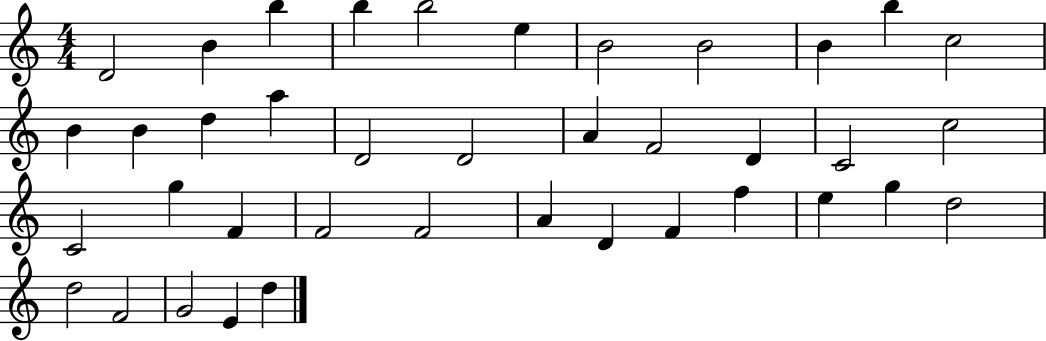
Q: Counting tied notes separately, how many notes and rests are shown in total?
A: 39